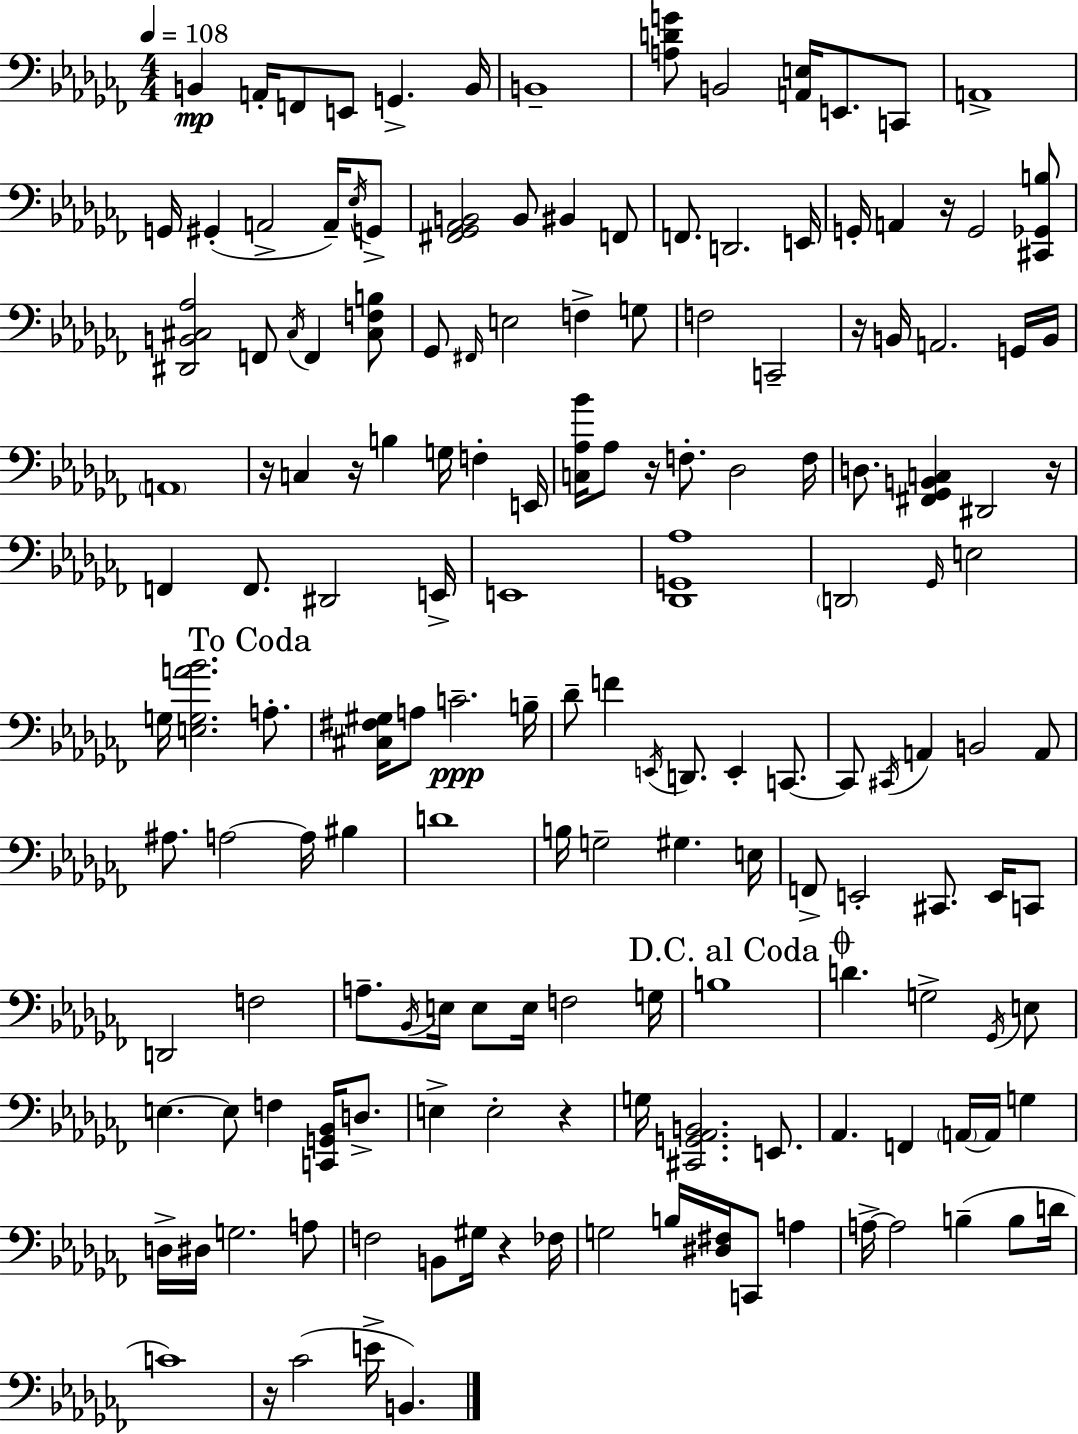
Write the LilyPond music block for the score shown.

{
  \clef bass
  \numericTimeSignature
  \time 4/4
  \key aes \minor
  \tempo 4 = 108
  b,4\mp a,16-. f,8 e,8 g,4.-> b,16 | b,1-- | <a d' g'>8 b,2 <a, e>16 e,8. c,8 | a,1-> | \break g,16 gis,4-.( a,2-> a,16--) \acciaccatura { ees16 } g,8-> | <fis, ges, aes, b,>2 b,8 bis,4 f,8 | f,8. d,2. e,16 | g,16-. a,4 r16 g,2 <cis, ges, b>8 | \break <dis, b, cis aes>2 f,8 \acciaccatura { cis16 } f,4 <cis f b>8 | ges,8 \grace { fis,16 } e2 f4-> g8 | f2 c,2-- | r16 b,16 a,2. g,16 b,16 | \break \parenthesize a,1 | r16 c4 r16 b4 g16 f4-. e,16 | <c aes bes'>16 aes8 r16 f8.-. des2 f16 | d8. <fis, ges, b, c>4 dis,2 r16 | \break f,4 f,8. dis,2 e,16-> | e,1 | <des, g, aes>1 | \parenthesize d,2 \grace { ges,16 } e2 | \break g16 <e g a' bes'>2. a8.-. | \once \override Score.RehearsalMark.break-visibility = #begin-of-line-invisible \once \override Score.RehearsalMark.self-alignment-X = #RIGHT \mark "To Coda" <cis fis gis>16 a8 c'2.--\ppp b16-- | des'8-- f'4 \acciaccatura { e,16 } d,8. e,4-. c,8.~ | c,8 \acciaccatura { cis,16 } a,4 b,2 a,8 | \break ais8. a2~ a16 bis4 | d'1 | b16 g2-- gis4. e16 | f,8-> e,2-. cis,8. e,16 c,8 | \break d,2 f2 | a8.-- \acciaccatura { bes,16 } e16 e8 e16 f2 g16 | b1 | \once \override Score.RehearsalMark.break-visibility = #begin-of-line-invisible \once \override Score.RehearsalMark.self-alignment-X = #RIGHT \mark "D.C. al Coda" <>^\markup { \musicglyph "scripts.coda" } d'4. g2-> \acciaccatura { ges,16 } e8 | \break e4.~ e8 f4 <c, g, bes,>16 d8.-> | e4-> e2-. r4 | g16 <cis, g, aes, b,>2. e,8. | aes,4. f,4 \parenthesize a,16~ a,16 g4 | \break d16-> dis16 g2. a8 | f2 b,8 gis16 r4 fes16 | g2 b16 <dis fis>16 c,8 a4 | a16->~ a2 b4--( b8 d'16 | \break c'1) | r16 ces'2( e'16-> b,4.) | \bar "|."
}